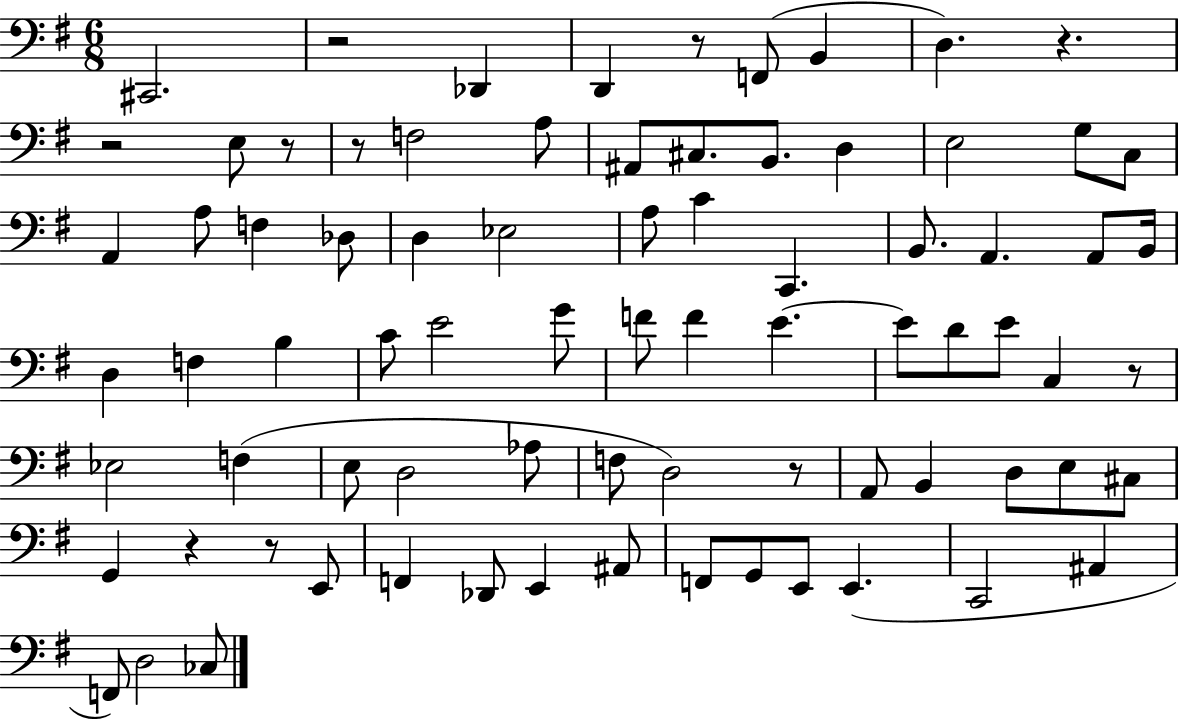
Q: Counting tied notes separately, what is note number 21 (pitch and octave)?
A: D3